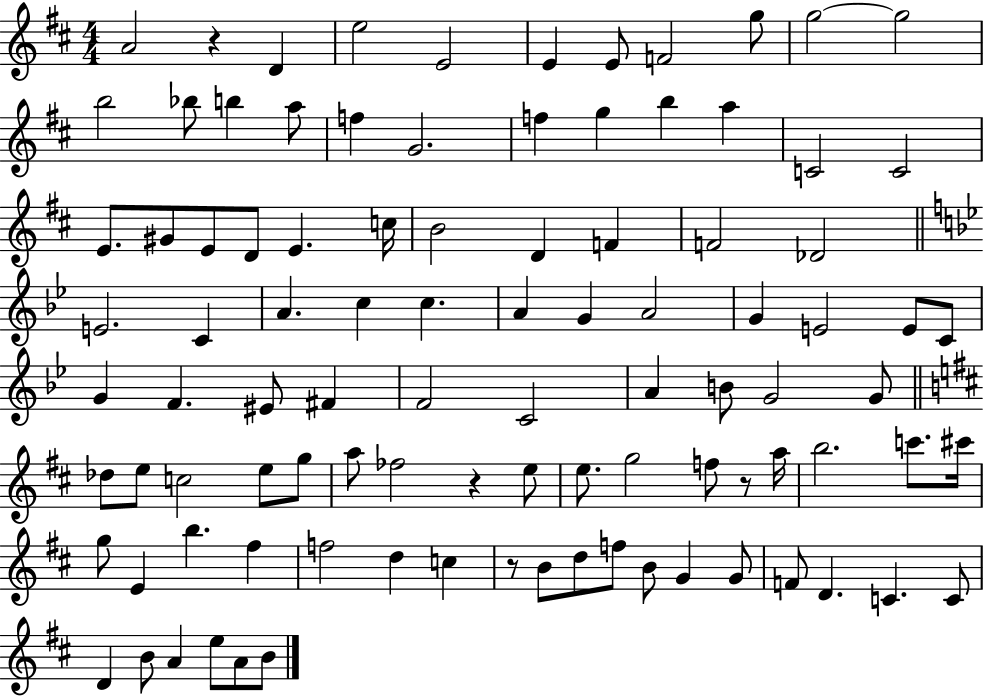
X:1
T:
M:4/4
L:1/8
K:D
A4 z2 D2 | e4 E4 | E2 E =F4 g | g4- g4 |
b4 _b =b2 a | =f2 G6 | =f2 g2 b2 a2 | =C4 =C4 |
E3/2 ^G E D E3 =c/2 | B4 D2 =F2 | =F4 _D4 ||
K:Bb
=E6 C2 | A3 c2 c3 | A2 G2 A4 | G2 =E4 =E C |
G2 F3 ^E ^F2 | F4 C4 | A2 =B G4 G ||
K:D
_d e =c4 e g | a _f4 z2 e | e3/2 g4 =f z a/2 | b6 =c'3/2 ^c'/2 |
g E2 b3 f2 | =f4 d2 =c2 | z B d =f B G2 G | =F D3 =C3 =C |
D2 B A2 e A B |]